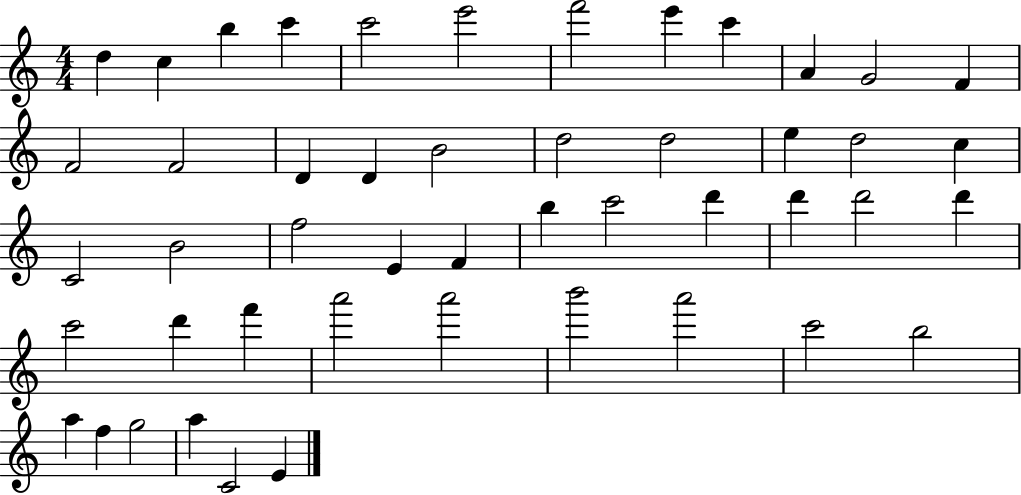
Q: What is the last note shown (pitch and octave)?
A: E4